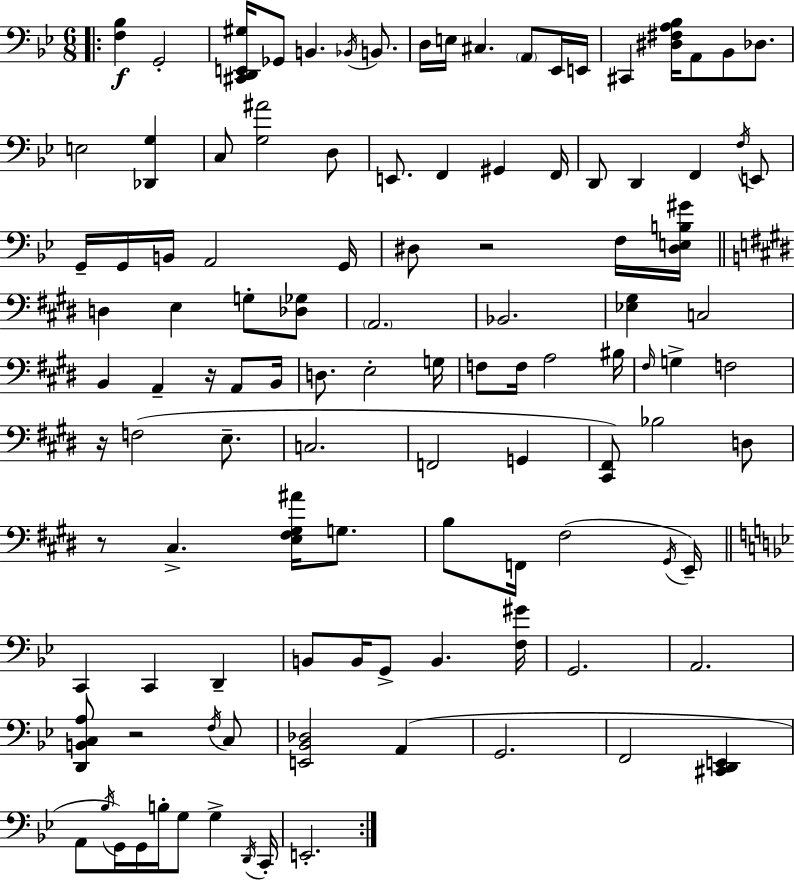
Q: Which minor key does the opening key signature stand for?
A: G minor